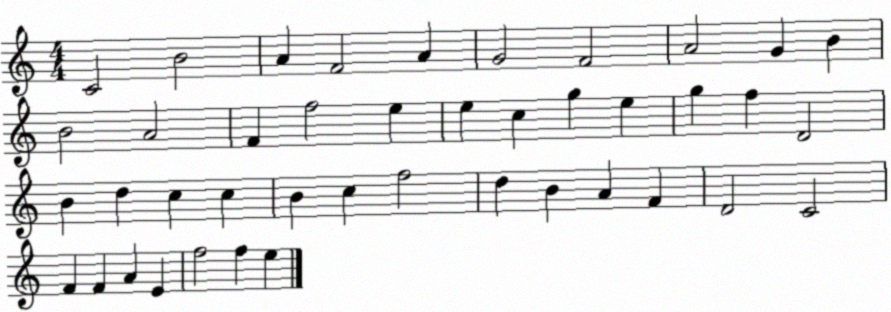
X:1
T:
M:4/4
L:1/8
K:C
C4 B4 | A2 F4 A2 | G4 F4 | A4 G2 B2 |
B4 A4 | F2 f4 e2 | e2 c2 g2 e2 | g2 f2 D4 |
B2 d2 c2 c2 | B2 c2 f4 | d2 B2 A2 F2 | D4 C4 |
F2 F2 A2 E2 | f4 f2 e2 |]